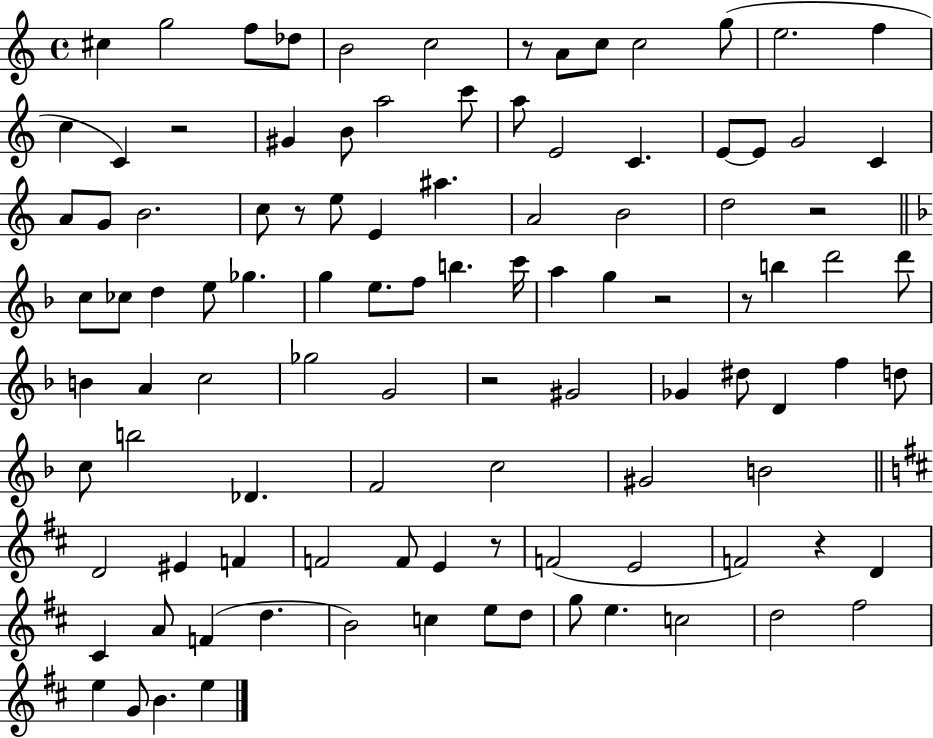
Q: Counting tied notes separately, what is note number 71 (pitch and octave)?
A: F4